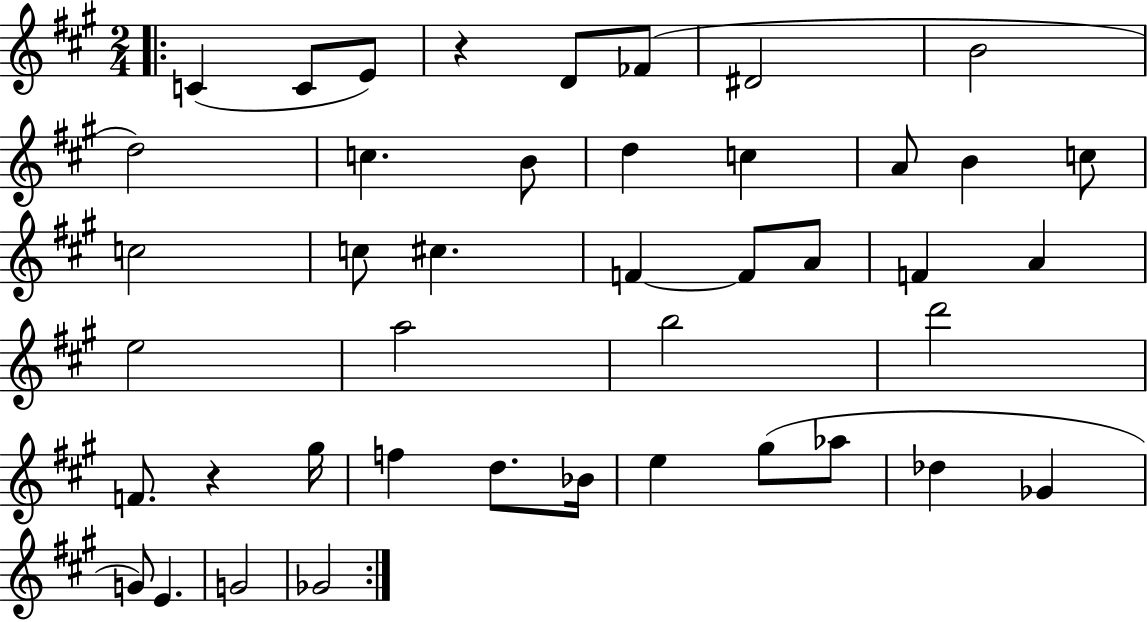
X:1
T:
M:2/4
L:1/8
K:A
|: (=C2 =C E) | z2 D (_F | ^D4 | B4 |
d4) | =c3 B | d2 =c2 | A B2 =c |
=c4 | =c ^c3 | =F2- =F A | =F2 A2 |
e4 | a4 | b4 | d'4 |
=F3/2 z2 g/2 | =f2 d3/2 _B/2 | e2 (g _a | _d2 _G2 |
=G) E3 | =G4 | _G4 :|